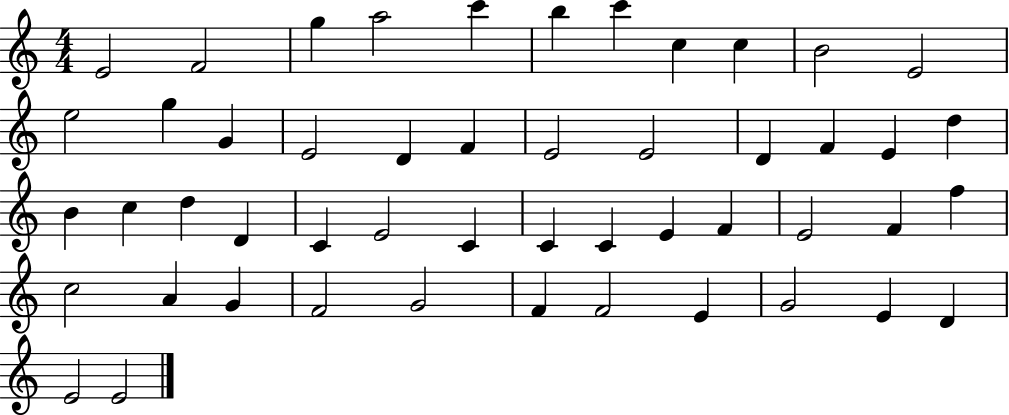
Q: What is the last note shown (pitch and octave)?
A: E4